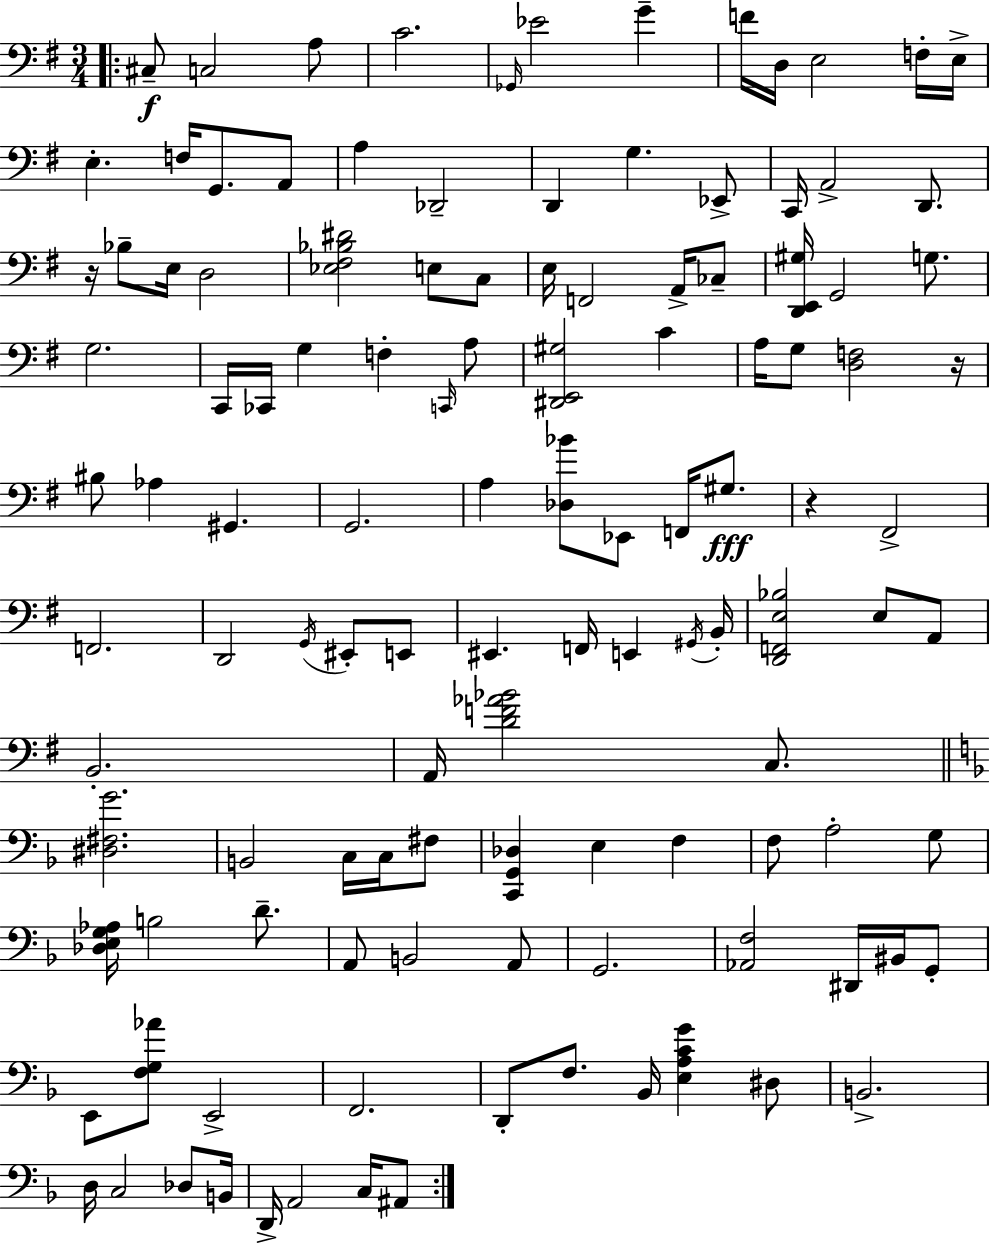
C#3/e C3/h A3/e C4/h. {Gb2/s} Eb4/h G4/q F4/s D3/s E3/h F3/s E3/s E3/q. F3/s G2/e. A2/e A3/q Db2/h D2/q G3/q. Eb2/e C2/s A2/h D2/e. R/s Bb3/e E3/s D3/h [Eb3,F#3,Bb3,D#4]/h E3/e C3/e E3/s F2/h A2/s Cb3/e [D2,E2,G#3]/s G2/h G3/e. G3/h. C2/s Cb2/s G3/q F3/q {C2/s} A3/e [D#2,E2,G#3]/h C4/q A3/s G3/e [D3,F3]/h R/s B#3/e Ab3/q G#2/q. G2/h. A3/q [Db3,Bb4]/e Eb2/e F2/s G#3/e. R/q F#2/h F2/h. D2/h {G2/s} E#2/e E2/e E#2/q. F2/s E2/q {G#2/s} B2/s [D2,F2,E3,Bb3]/h E3/e A2/e B2/h. A2/s [D4,F4,Ab4,Bb4]/h C3/e. [D#3,F#3,G4]/h. B2/h C3/s C3/s F#3/e [C2,G2,Db3]/q E3/q F3/q F3/e A3/h G3/e [Db3,E3,G3,Ab3]/s B3/h D4/e. A2/e B2/h A2/e G2/h. [Ab2,F3]/h D#2/s B#2/s G2/e E2/e [F3,G3,Ab4]/e E2/h F2/h. D2/e F3/e. Bb2/s [E3,A3,C4,G4]/q D#3/e B2/h. D3/s C3/h Db3/e B2/s D2/s A2/h C3/s A#2/e